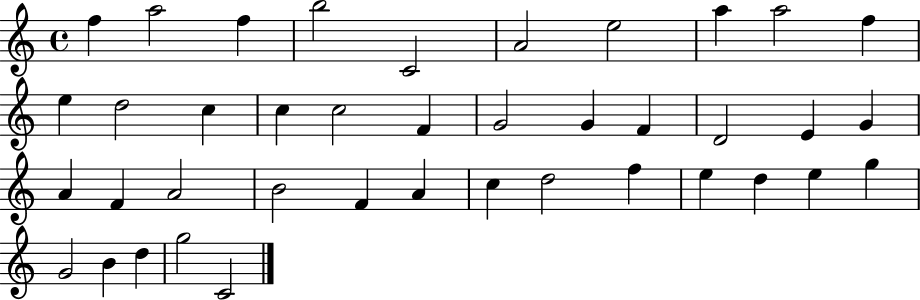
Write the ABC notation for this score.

X:1
T:
M:C
L:1/8
K:C
f2 a4 f2 | b4 C4 | A4 e4 | a2 a4 f2 |
e2 d4 c2 | c2 c4 F2 | G4 G2 F2 | D4 E2 G2 |
A2 F2 A4 | B4 F2 A2 | c2 d4 f2 | e2 d2 e2 g2 |
G4 B2 d2 | g4 C4 |]